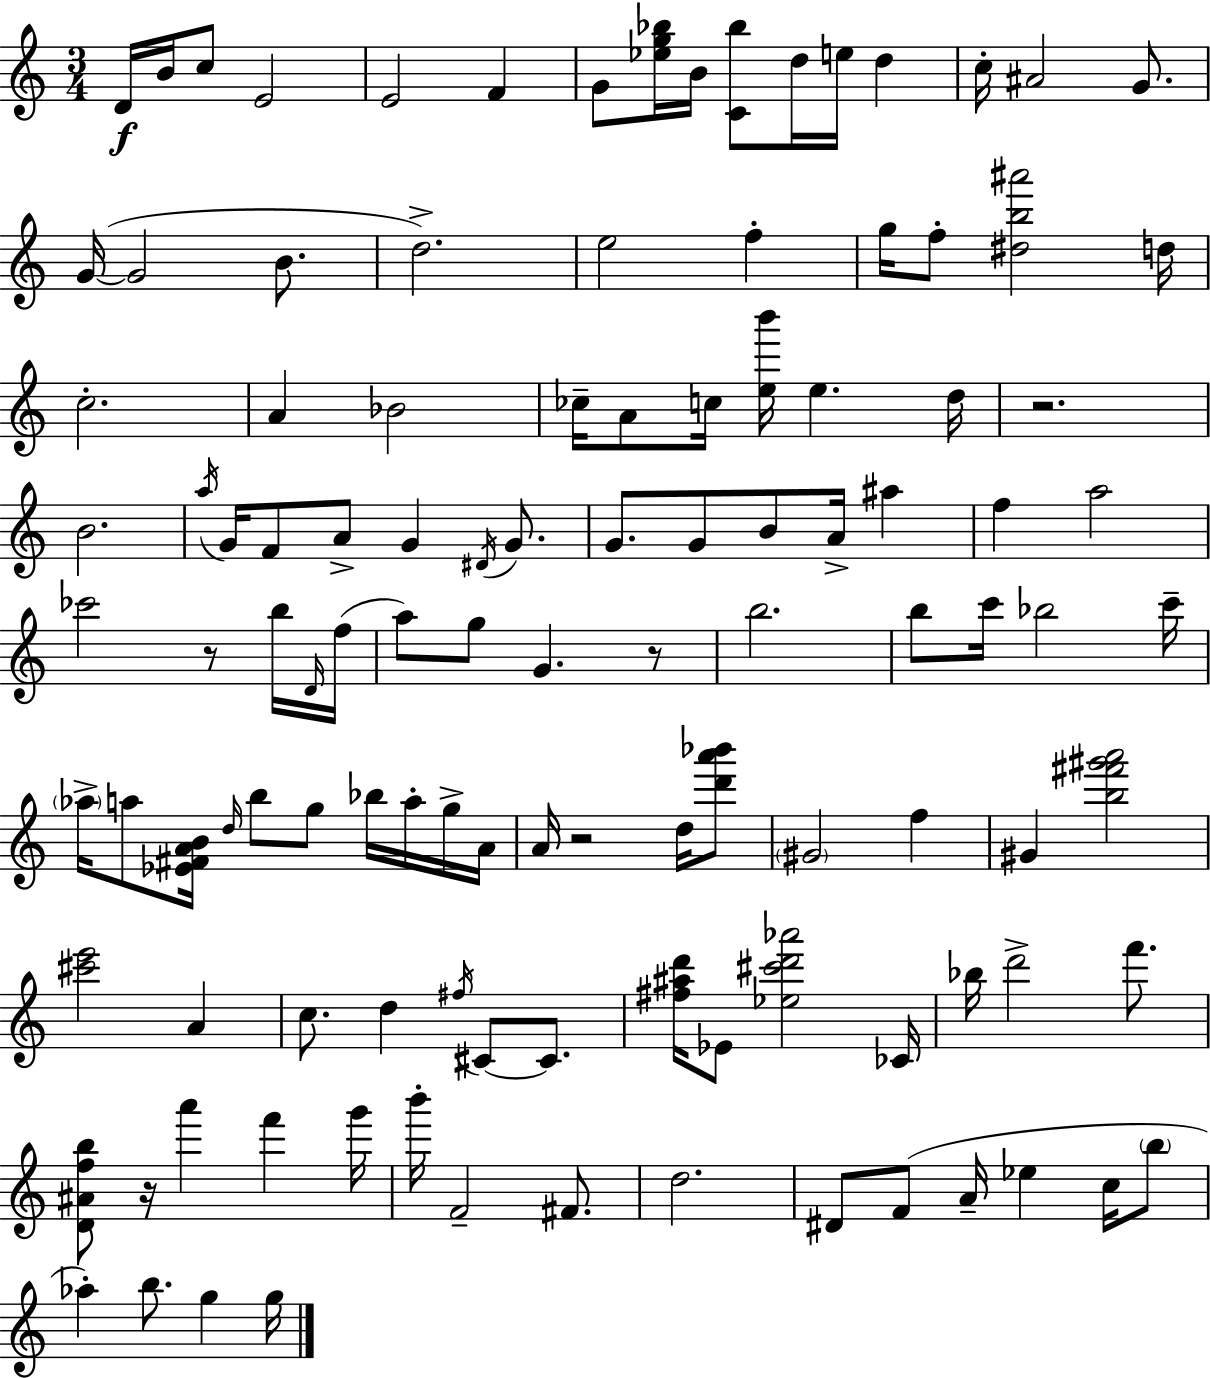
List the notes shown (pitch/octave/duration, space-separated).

D4/s B4/s C5/e E4/h E4/h F4/q G4/e [Eb5,G5,Bb5]/s B4/s [C4,Bb5]/e D5/s E5/s D5/q C5/s A#4/h G4/e. G4/s G4/h B4/e. D5/h. E5/h F5/q G5/s F5/e [D#5,B5,A#6]/h D5/s C5/h. A4/q Bb4/h Cb5/s A4/e C5/s [E5,B6]/s E5/q. D5/s R/h. B4/h. {A5/s} G4/s F4/e A4/e G4/q {D#4/s} G4/e. G4/e. G4/e B4/e A4/s A#5/q F5/q A5/h Cb6/h R/e B5/s {D4/s} F5/s A5/e G5/e G4/q. R/e B5/h. B5/e C6/s Bb5/h C6/s Ab5/s A5/e [Eb4,F#4,A4,B4]/s {D5/s} B5/e G5/e Bb5/s A5/s G5/s A4/s A4/s R/h D5/s [D6,A6,Bb6]/e G#4/h F5/q G#4/q [B5,F#6,G#6,A6]/h [C#6,E6]/h A4/q C5/e. D5/q {F#5/s} C#4/e C#4/e. [F#5,A#5,D6]/s Eb4/e [Eb5,C#6,D6,Ab6]/h Cb4/s Bb5/s D6/h F6/e. [D4,A#4,F5,B5]/e R/s A6/q F6/q G6/s B6/s F4/h F#4/e. D5/h. D#4/e F4/e A4/s Eb5/q C5/s B5/e Ab5/q B5/e. G5/q G5/s